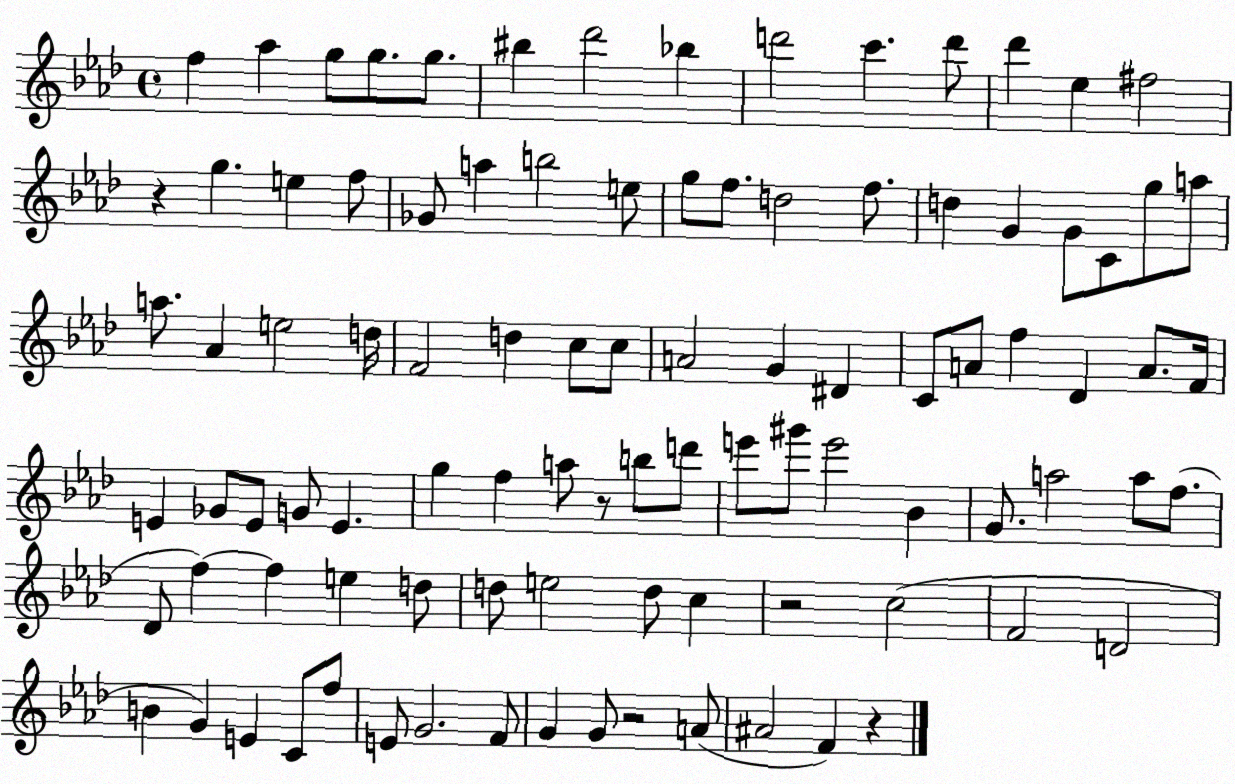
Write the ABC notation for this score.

X:1
T:
M:C
L:1/8
K:Ab
f2 a2 g g3/2 g3/2 | ^b2 d'4 _b2 | =d'4 c'3 =d' | d'2 e2 ^f4 |
z2 g3 =e2 f | _G =a2 =b4 =e | g f3/2 =d4 f3/2 | =d2 G2 G C g =a |
=a3/2 _A2 =e4 =d/2 | F4 =d2 c c | =A4 G2 ^D2 | C =A f2 D2 =A3/2 F/2 |
=E2 _G =E =G =E3 | g2 f2 =a z =b =d' | =e' ^g' =e'4 B2 | G3/2 =a4 =a (f3/2 |
D f2-) f2 =e2 =d | =d =e4 =d c2 | z4 (c4 | F4 =D4 |
=B2 G2) =E2 C f | =E G6 F | G2 G z4 (=A | ^A4 F2) z2 |]